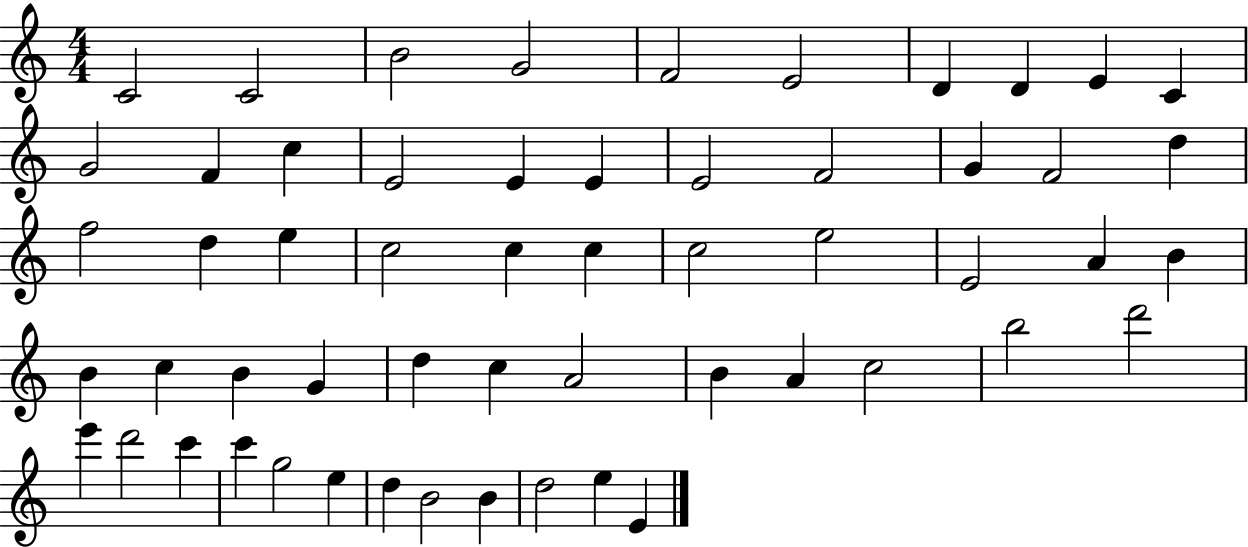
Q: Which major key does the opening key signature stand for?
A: C major